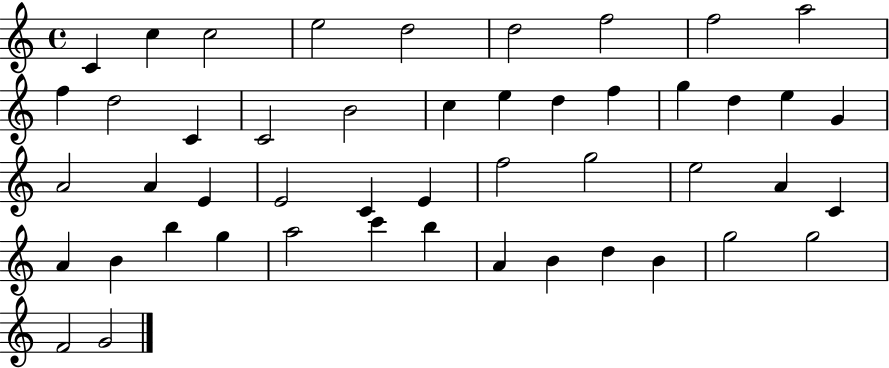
{
  \clef treble
  \time 4/4
  \defaultTimeSignature
  \key c \major
  c'4 c''4 c''2 | e''2 d''2 | d''2 f''2 | f''2 a''2 | \break f''4 d''2 c'4 | c'2 b'2 | c''4 e''4 d''4 f''4 | g''4 d''4 e''4 g'4 | \break a'2 a'4 e'4 | e'2 c'4 e'4 | f''2 g''2 | e''2 a'4 c'4 | \break a'4 b'4 b''4 g''4 | a''2 c'''4 b''4 | a'4 b'4 d''4 b'4 | g''2 g''2 | \break f'2 g'2 | \bar "|."
}